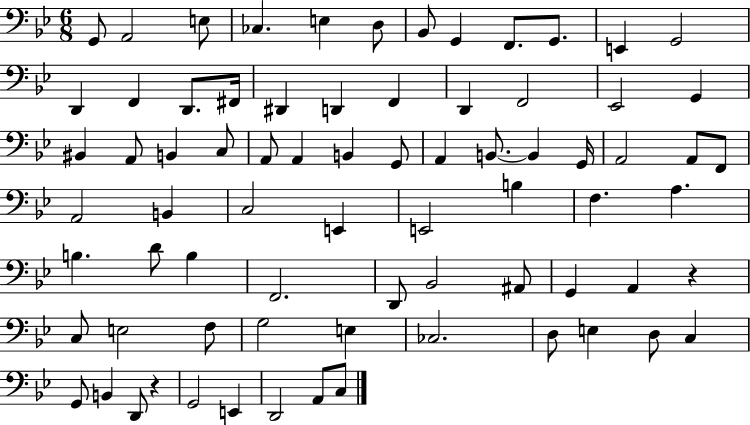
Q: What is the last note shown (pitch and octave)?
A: C3